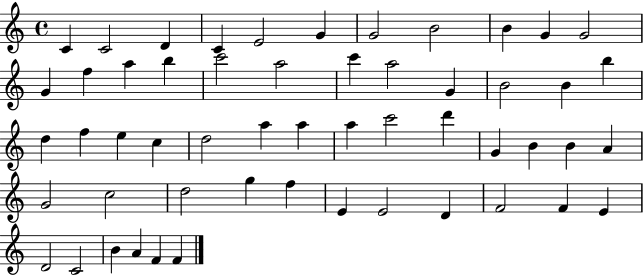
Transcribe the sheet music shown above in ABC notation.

X:1
T:
M:C
L:1/8
K:C
C2 C4 D2 | C2 E4 G2 | G4 B4 | B2 G2 G4 |
G2 f2 a2 b2 | c'4 a4 | c'2 a4 G2 | B4 B2 b2 |
d2 f2 e2 c2 | d4 a2 a2 | a2 c'4 d'2 | G2 B2 B2 A2 |
G4 c4 | d4 g2 f2 | E2 E4 D2 | F4 F2 E2 |
D4 C4 | B2 A2 F2 F2 |]